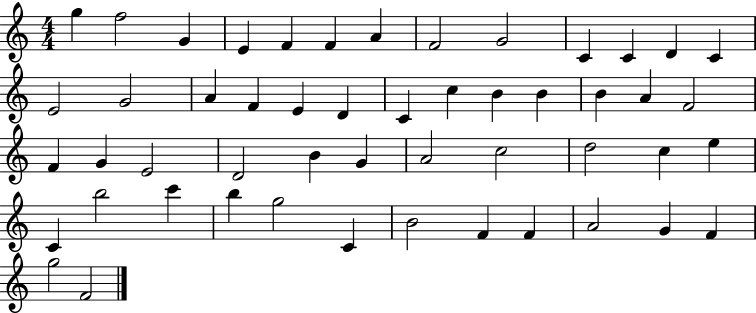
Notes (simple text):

G5/q F5/h G4/q E4/q F4/q F4/q A4/q F4/h G4/h C4/q C4/q D4/q C4/q E4/h G4/h A4/q F4/q E4/q D4/q C4/q C5/q B4/q B4/q B4/q A4/q F4/h F4/q G4/q E4/h D4/h B4/q G4/q A4/h C5/h D5/h C5/q E5/q C4/q B5/h C6/q B5/q G5/h C4/q B4/h F4/q F4/q A4/h G4/q F4/q G5/h F4/h